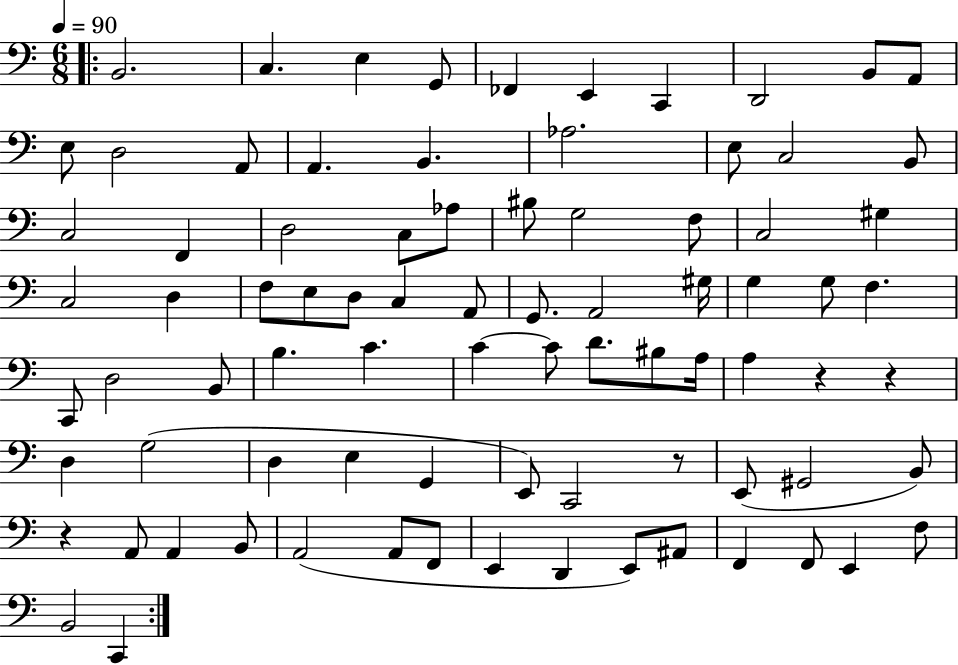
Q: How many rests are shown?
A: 4